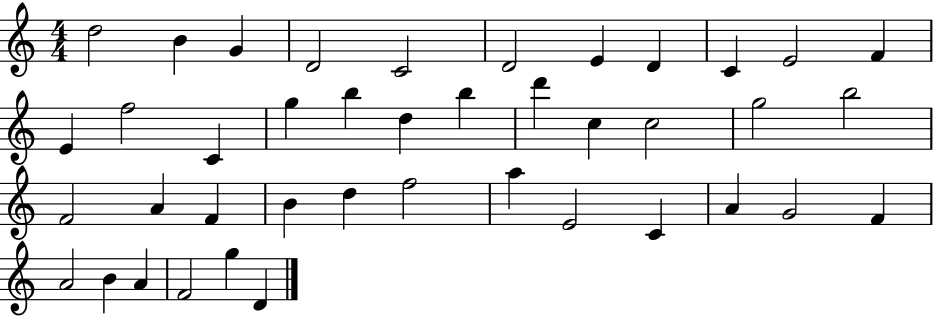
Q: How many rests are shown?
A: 0